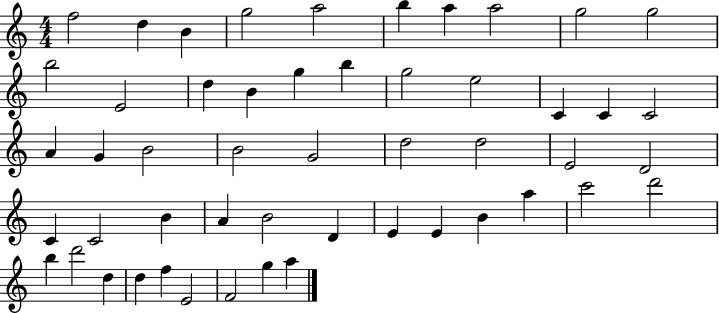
X:1
T:
M:4/4
L:1/8
K:C
f4 d2 B2 | g4 a4 | b2 a2 a4 | g4 g4 |
b4 E4 | d2 B2 g2 b2 | g4 e4 | C2 C2 C4 |
A2 G2 B4 | B4 G4 | d4 d4 | E4 D4 |
C2 C4 B2 | A2 B4 D2 | E2 E2 B2 a2 | c'4 d'4 |
b2 d'4 d2 | d2 f2 E4 | F4 g2 a2 |]